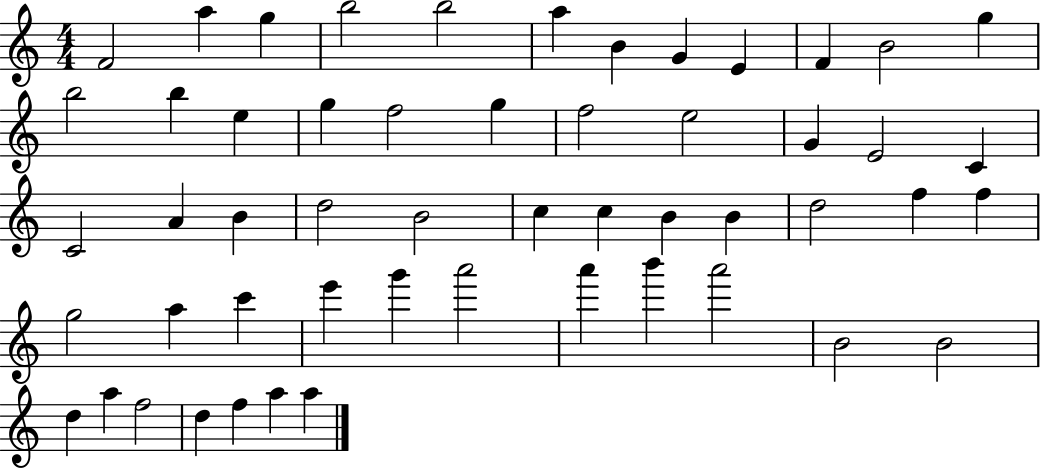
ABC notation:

X:1
T:
M:4/4
L:1/8
K:C
F4 a2 g2 | b4 b4 | a2 B2 G2 E2 | F2 B4 g2 |
b4 b2 e2 | g2 f4 g2 | f4 e4 | G2 E4 C2 |
C4 A2 B2 | d4 B4 | c2 c2 B2 B2 | d4 f2 f2 |
g4 a2 c'2 | e'2 g'2 a'4 | a'2 b'2 a'4 | B4 B4 |
d2 a2 f4 | d2 f2 a2 a2 |]